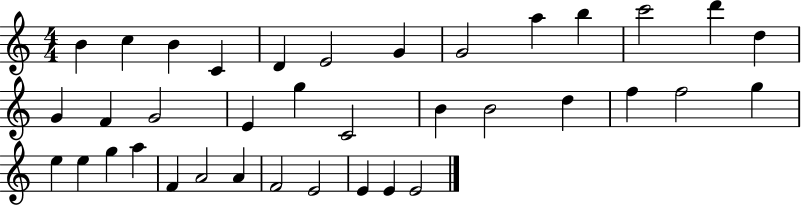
B4/q C5/q B4/q C4/q D4/q E4/h G4/q G4/h A5/q B5/q C6/h D6/q D5/q G4/q F4/q G4/h E4/q G5/q C4/h B4/q B4/h D5/q F5/q F5/h G5/q E5/q E5/q G5/q A5/q F4/q A4/h A4/q F4/h E4/h E4/q E4/q E4/h